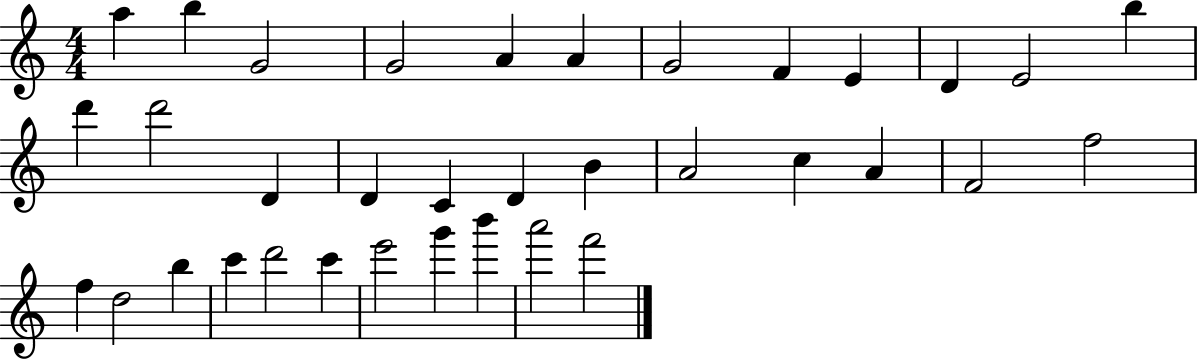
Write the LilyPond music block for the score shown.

{
  \clef treble
  \numericTimeSignature
  \time 4/4
  \key c \major
  a''4 b''4 g'2 | g'2 a'4 a'4 | g'2 f'4 e'4 | d'4 e'2 b''4 | \break d'''4 d'''2 d'4 | d'4 c'4 d'4 b'4 | a'2 c''4 a'4 | f'2 f''2 | \break f''4 d''2 b''4 | c'''4 d'''2 c'''4 | e'''2 g'''4 b'''4 | a'''2 f'''2 | \break \bar "|."
}